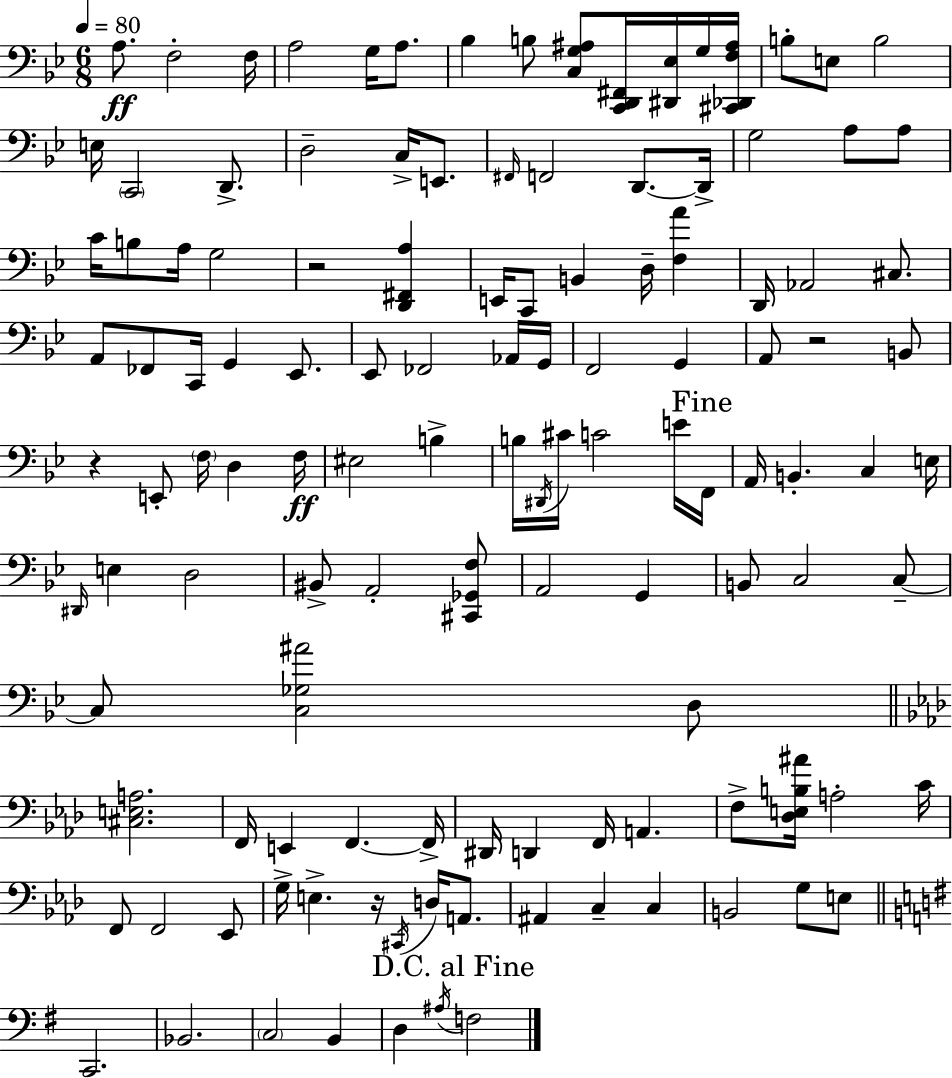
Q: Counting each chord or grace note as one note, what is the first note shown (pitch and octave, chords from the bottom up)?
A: A3